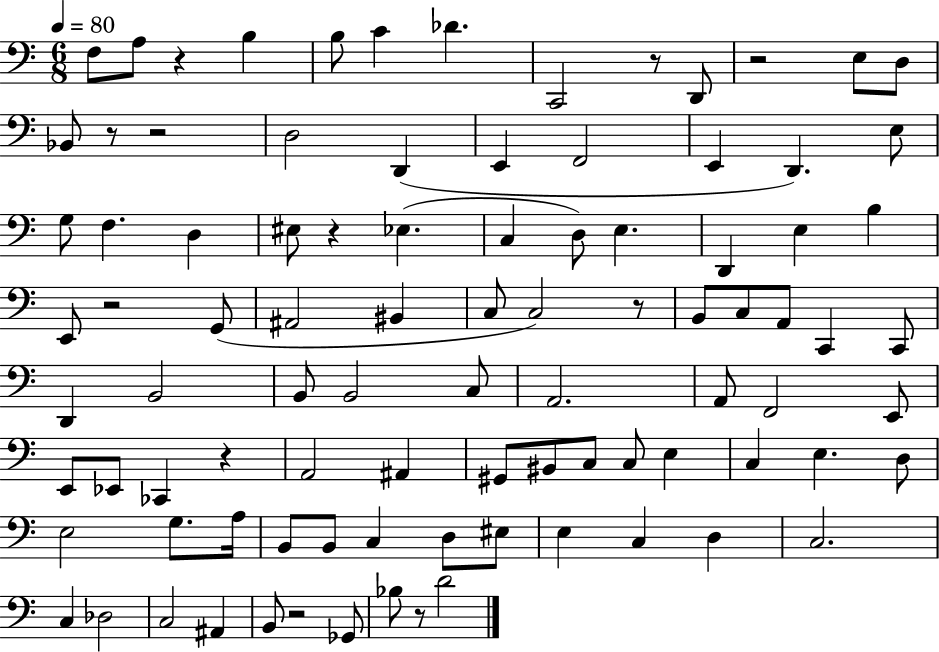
{
  \clef bass
  \numericTimeSignature
  \time 6/8
  \key c \major
  \tempo 4 = 80
  f8 a8 r4 b4 | b8 c'4 des'4. | c,2 r8 d,8 | r2 e8 d8 | \break bes,8 r8 r2 | d2 d,4( | e,4 f,2 | e,4 d,4.) e8 | \break g8 f4. d4 | eis8 r4 ees4.( | c4 d8) e4. | d,4 e4 b4 | \break e,8 r2 g,8( | ais,2 bis,4 | c8 c2) r8 | b,8 c8 a,8 c,4 c,8 | \break d,4 b,2 | b,8 b,2 c8 | a,2. | a,8 f,2 e,8 | \break e,8 ees,8 ces,4 r4 | a,2 ais,4 | gis,8 bis,8 c8 c8 e4 | c4 e4. d8 | \break e2 g8. a16 | b,8 b,8 c4 d8 eis8 | e4 c4 d4 | c2. | \break c4 des2 | c2 ais,4 | b,8 r2 ges,8 | bes8 r8 d'2 | \break \bar "|."
}